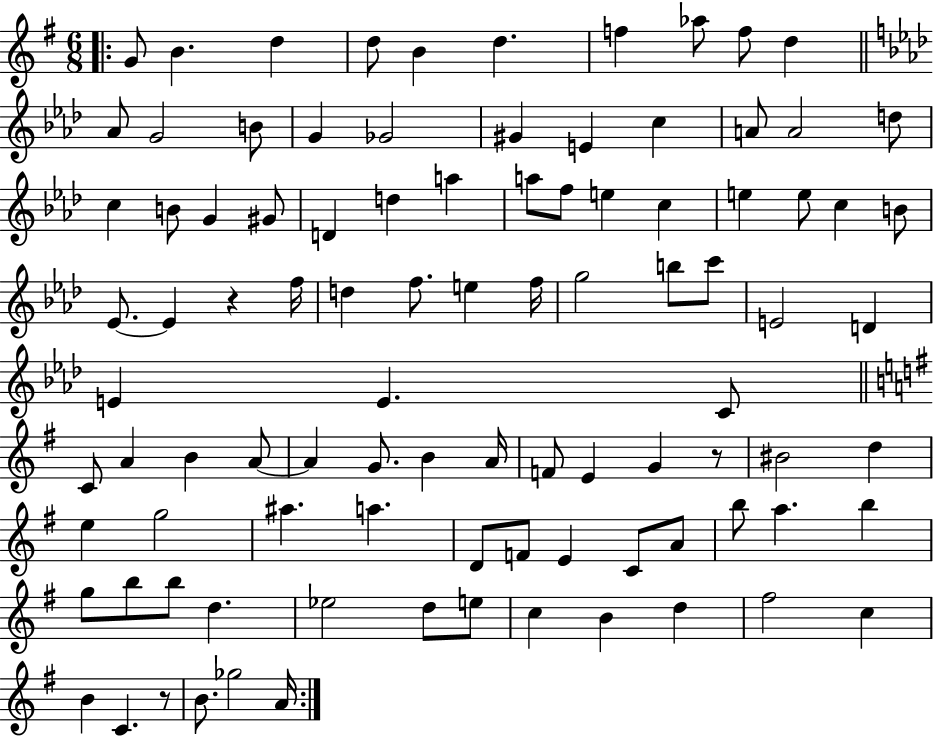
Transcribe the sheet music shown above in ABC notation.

X:1
T:
M:6/8
L:1/8
K:G
|: G B3 d2 | d B2 d3 | =f2 _a =f d2 ||
K:Ab
A G4 =B | G2 _G4 | ^G2 =E2 c2 | =A =A4 =d |
c2 =B G2 ^G | =D2 =d2 =a2 | =a f =e2 c2 | =e2 =e c2 =B |
E3/2- E2 z2 f/2 | =d2 f3/2 =e2 f/2 | g4 =b c' | =E4 =D2 |
=E2 =E3 C ||
K:G
C A2 B2 A- | A2 G3/2 B2 A/2 | =F E2 G2 z | ^B4 d2 |
e2 g4 | ^a3 =a3 | D =F E2 C A | b a3 b2 |
g b b d3 | _e4 d =e | c2 B2 d2 | f4 c2 |
B2 C3 z | B3/2 _g4 A/2 :|